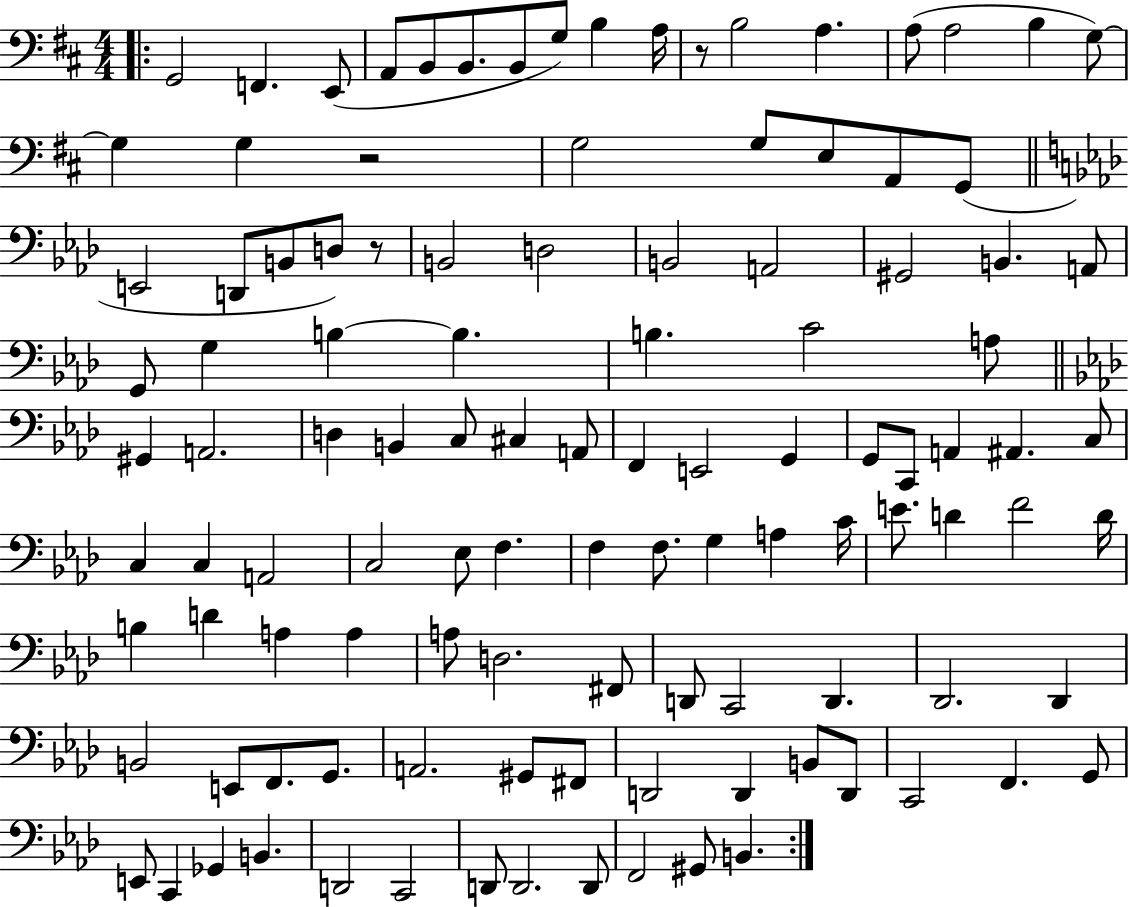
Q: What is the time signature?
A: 4/4